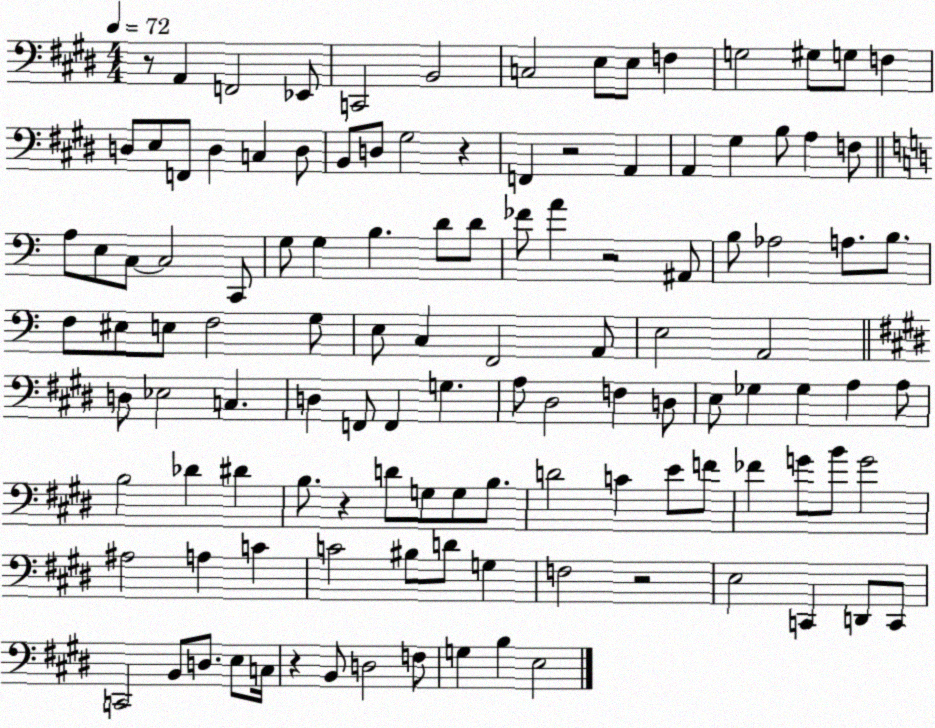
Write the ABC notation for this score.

X:1
T:
M:4/4
L:1/8
Q:1/4=72
K:E clef=bass
z A,,2 =F,,4 _E,, | =C,,4 B,,4 | =C,4 E, E, =F,2 | =G,4 ^G, =G, =F,2 |
=D, E, =F,, =D,2 =C,2 =D, | B,, =D, G,4 z2 | =F,,2 z4 A,,2 | A,,2 G,2 B, A,2 =F, ||
K:C clef=bass
A, E, C,- C,4 C,, | G, G,2 B,3 D D | _F A2 z4 ^A,, | B, _A,4 =A,3/2 B,3/2 |
F, ^E, =E, F,4 G, | E, C,2 F,,4 A,, | E,4 A,,4 ||
K:E clef=bass
=D, _E,4 =C,3 | =D,2 =F,, =F,,2 =G,3 | A, D,4 =F,2 =D, | E, _G,2 _G,2 A,2 A, |
B,4 _D2 ^D2 | B,3/2 z2 =D =G, =G, B,3/2 | =D4 =C2 E =F | _F2 =G B =G4 |
^A,4 =A,2 =C2 | =C4 ^B, =D =G,2 | =F,4 z4 | E,4 =C,,2 =D,, =C,, |
=C,,4 B,, =D,3/2 E, =C,/2 | z2 B,, =D,4 =F, | =G,2 B,2 E,4 |]